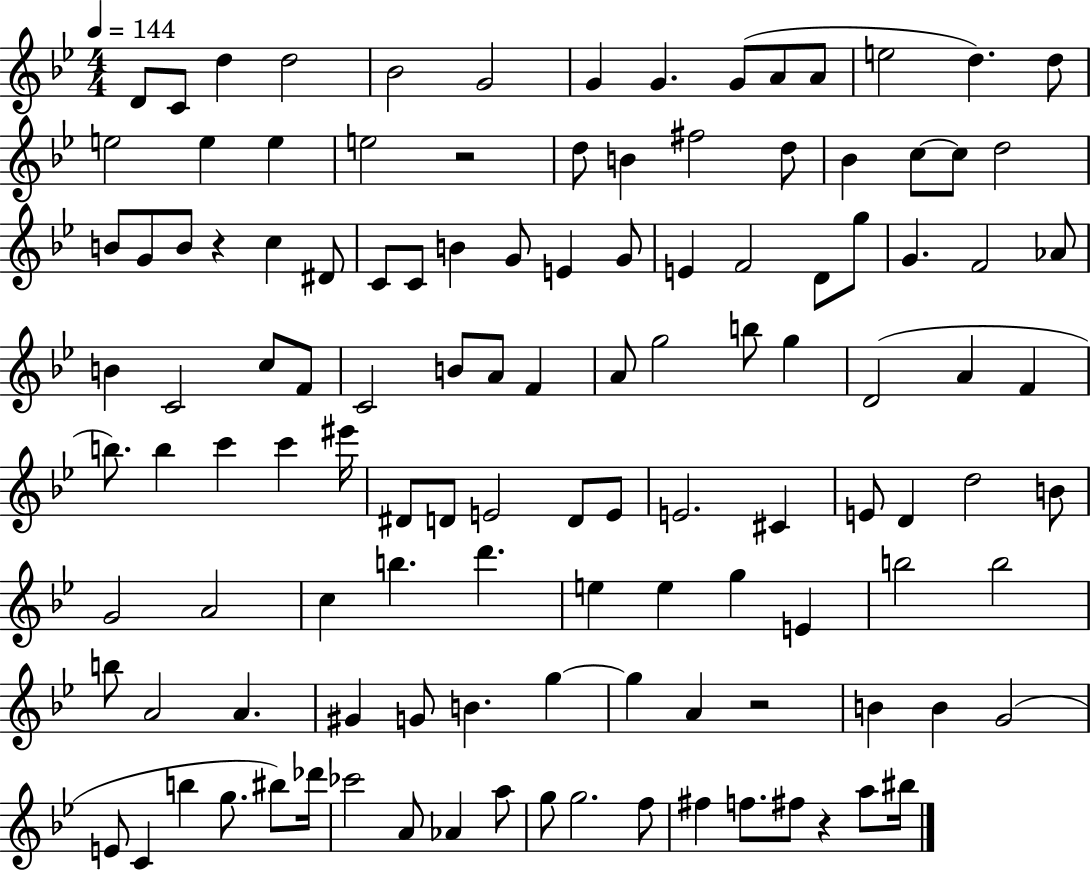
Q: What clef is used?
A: treble